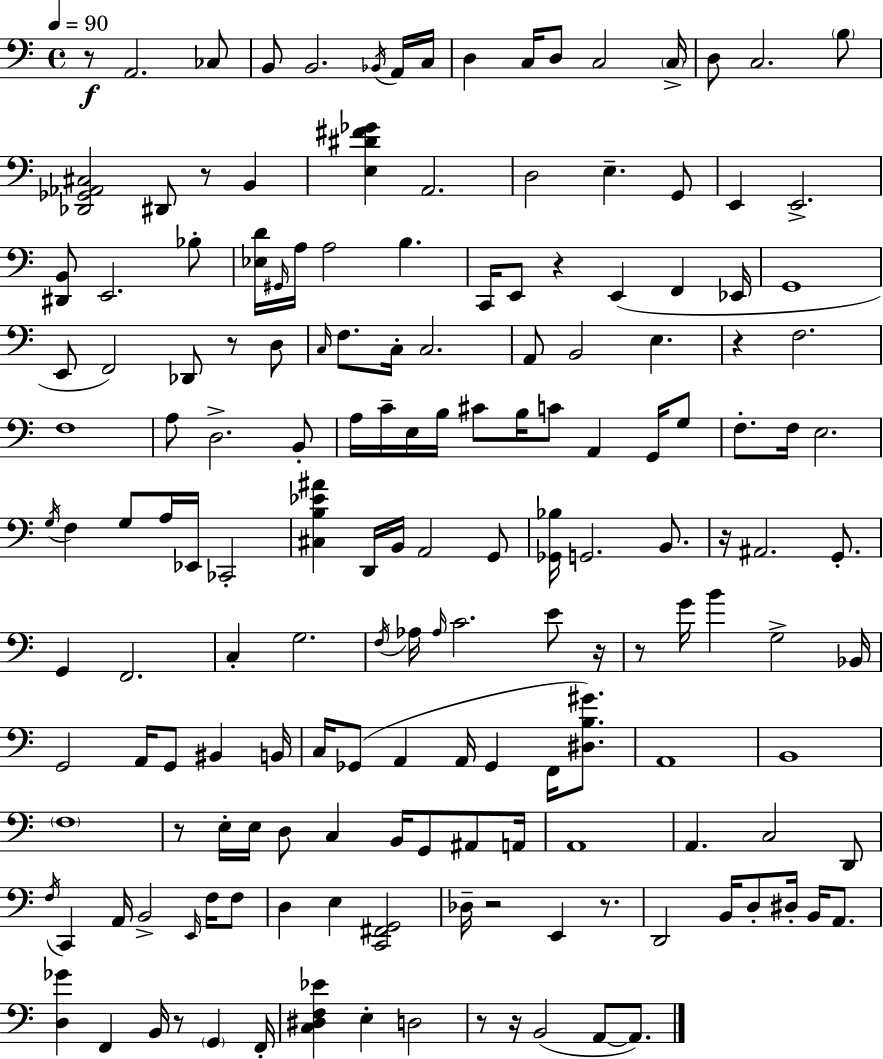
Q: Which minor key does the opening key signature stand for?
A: A minor